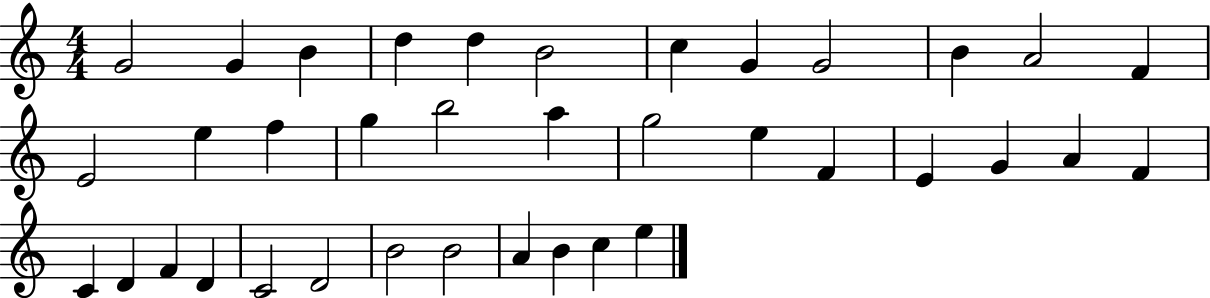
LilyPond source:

{
  \clef treble
  \numericTimeSignature
  \time 4/4
  \key c \major
  g'2 g'4 b'4 | d''4 d''4 b'2 | c''4 g'4 g'2 | b'4 a'2 f'4 | \break e'2 e''4 f''4 | g''4 b''2 a''4 | g''2 e''4 f'4 | e'4 g'4 a'4 f'4 | \break c'4 d'4 f'4 d'4 | c'2 d'2 | b'2 b'2 | a'4 b'4 c''4 e''4 | \break \bar "|."
}